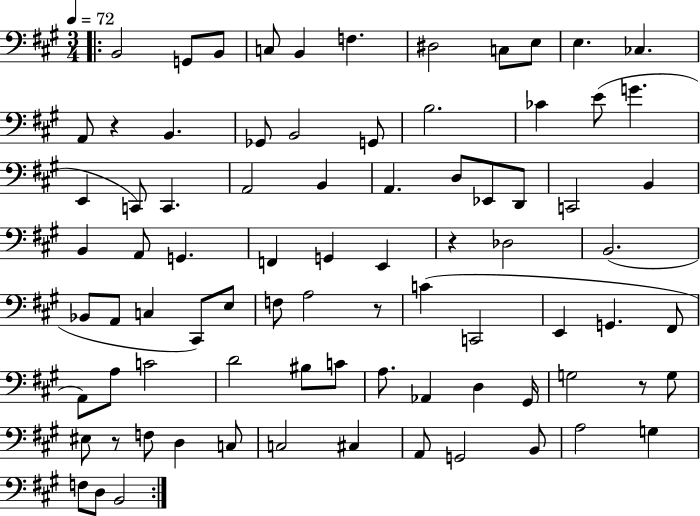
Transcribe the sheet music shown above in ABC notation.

X:1
T:
M:3/4
L:1/8
Q:1/4=72
K:A clef=bass
|: B,,4 =G,, B,, | =C, B,,2 =F,3 | ^D,4 =C, E, | E,3 _C,3 |
A,, z2 B,,3 | _G,, B,,4 =G,, | B,6 | _C2 (E =G3 |
E,,2 =C,,) =C,,3 | A,,4 B,,2 | A,,3 D, _E,, D,, | =C,,4 B,,2 |
B,,2 A,, =G,,3 | =F,,2 =G,,2 E,,2 | z2 _D,4 | (B,,6 |
_B,, A,, =C,2 ^C,,) E, | =F, A,4 z | (=C2 =C,,4 | E,,2 =G,,3 F,, |
A,,) A, =C4 | D4 ^B, =C | A,3/2 _A,,2 D,2 G,,/2 | =G,4 z =G, |
^E, z =F, D,2 =C, | =C,4 ^C,2 | A,, =G,,4 B,, | A,4 =G,2 |
=F, D, B,,4 :|